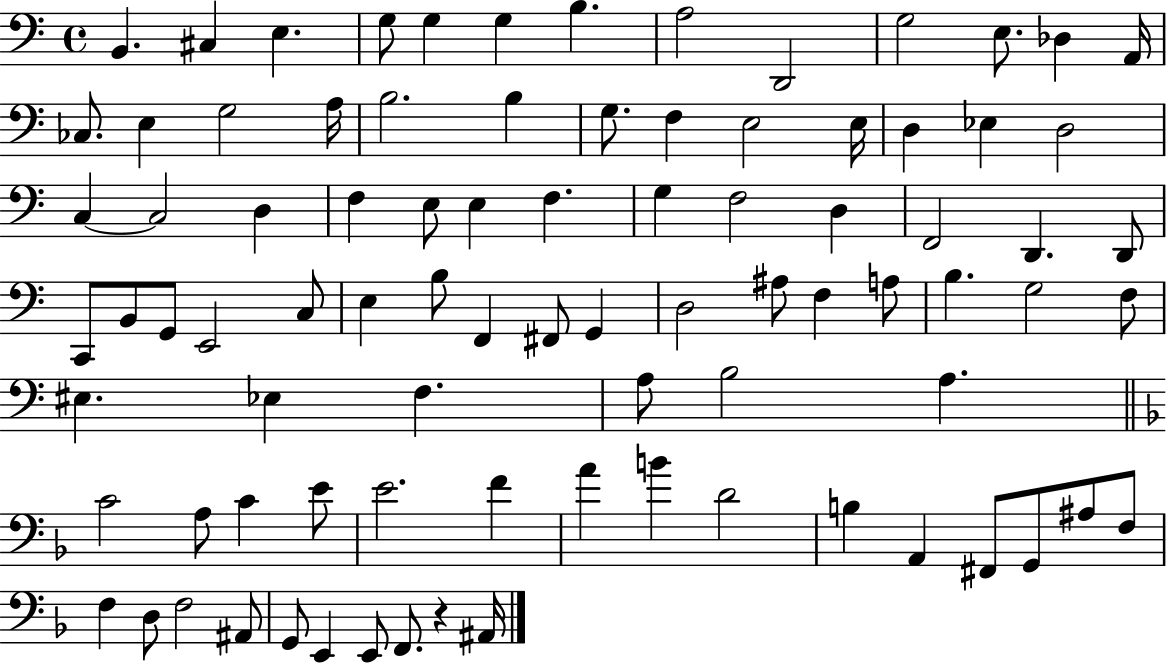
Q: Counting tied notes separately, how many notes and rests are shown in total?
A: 87